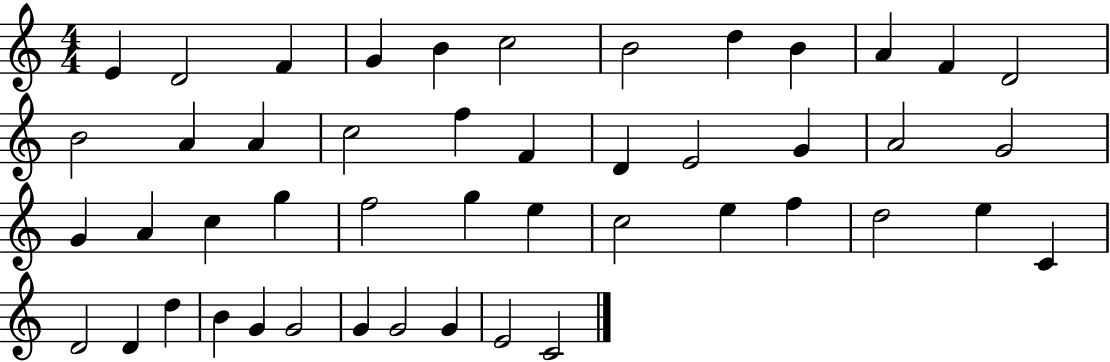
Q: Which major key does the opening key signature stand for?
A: C major